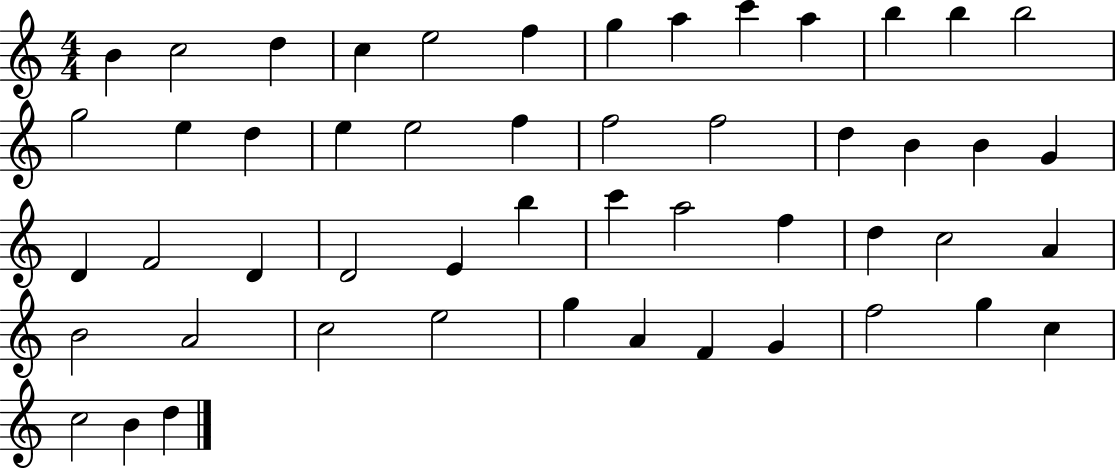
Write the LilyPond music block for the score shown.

{
  \clef treble
  \numericTimeSignature
  \time 4/4
  \key c \major
  b'4 c''2 d''4 | c''4 e''2 f''4 | g''4 a''4 c'''4 a''4 | b''4 b''4 b''2 | \break g''2 e''4 d''4 | e''4 e''2 f''4 | f''2 f''2 | d''4 b'4 b'4 g'4 | \break d'4 f'2 d'4 | d'2 e'4 b''4 | c'''4 a''2 f''4 | d''4 c''2 a'4 | \break b'2 a'2 | c''2 e''2 | g''4 a'4 f'4 g'4 | f''2 g''4 c''4 | \break c''2 b'4 d''4 | \bar "|."
}